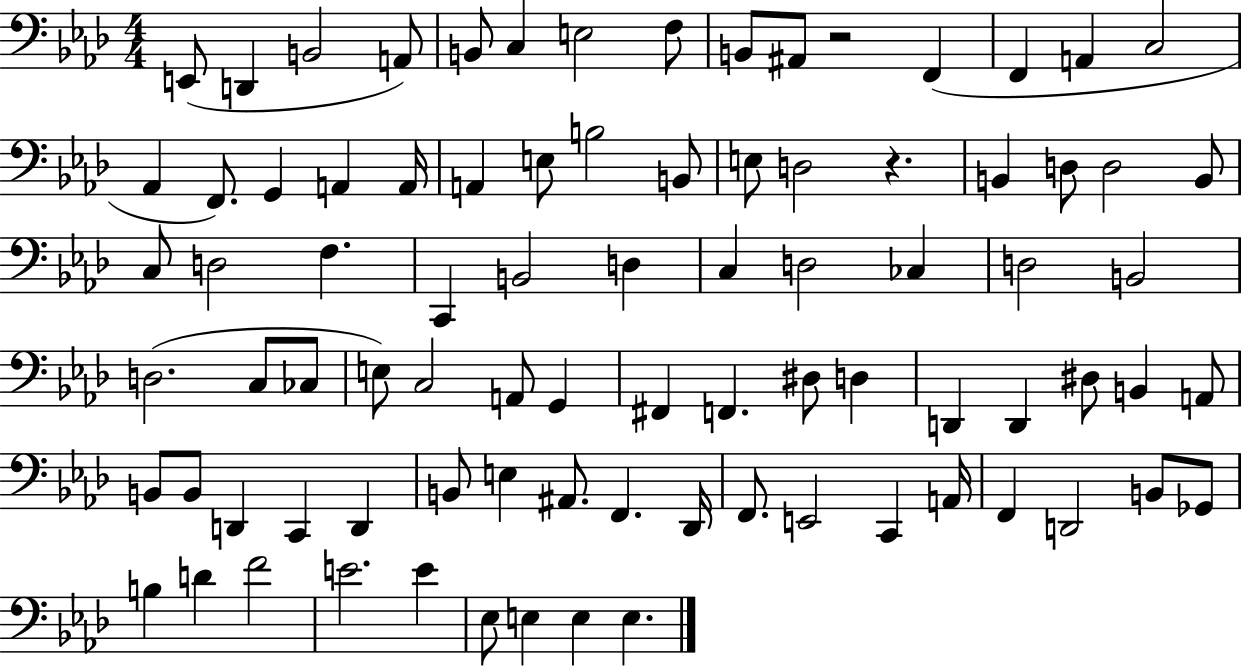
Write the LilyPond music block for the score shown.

{
  \clef bass
  \numericTimeSignature
  \time 4/4
  \key aes \major
  e,8( d,4 b,2 a,8) | b,8 c4 e2 f8 | b,8 ais,8 r2 f,4( | f,4 a,4 c2 | \break aes,4 f,8.) g,4 a,4 a,16 | a,4 e8 b2 b,8 | e8 d2 r4. | b,4 d8 d2 b,8 | \break c8 d2 f4. | c,4 b,2 d4 | c4 d2 ces4 | d2 b,2 | \break d2.( c8 ces8 | e8) c2 a,8 g,4 | fis,4 f,4. dis8 d4 | d,4 d,4 dis8 b,4 a,8 | \break b,8 b,8 d,4 c,4 d,4 | b,8 e4 ais,8. f,4. des,16 | f,8. e,2 c,4 a,16 | f,4 d,2 b,8 ges,8 | \break b4 d'4 f'2 | e'2. e'4 | ees8 e4 e4 e4. | \bar "|."
}